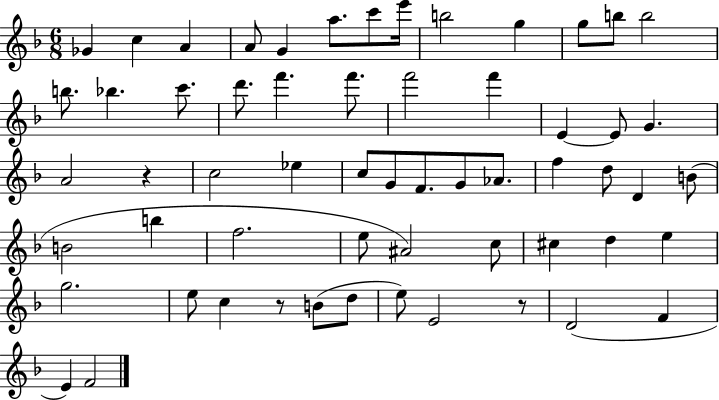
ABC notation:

X:1
T:
M:6/8
L:1/8
K:F
_G2 c2 A2 | A G2 a3/2 c' e'/2 | =b4 g2 | g =b =b4 |
=b3/2 _b3 c'3/2 | d'3/2 f'3 f'3/2 | f'4 f'2 | E2- E G3 |
A4 z2 | c4 _e2 | c G F3/2 G _A3/2 | f2 d D2 (=B |
=B4 =b2 | f6 | e ^A4) c | ^c2 d2 e2 |
g6 | e c2 z (=B d | e) E4 z | (D4 F2 |
E2) F4 |]